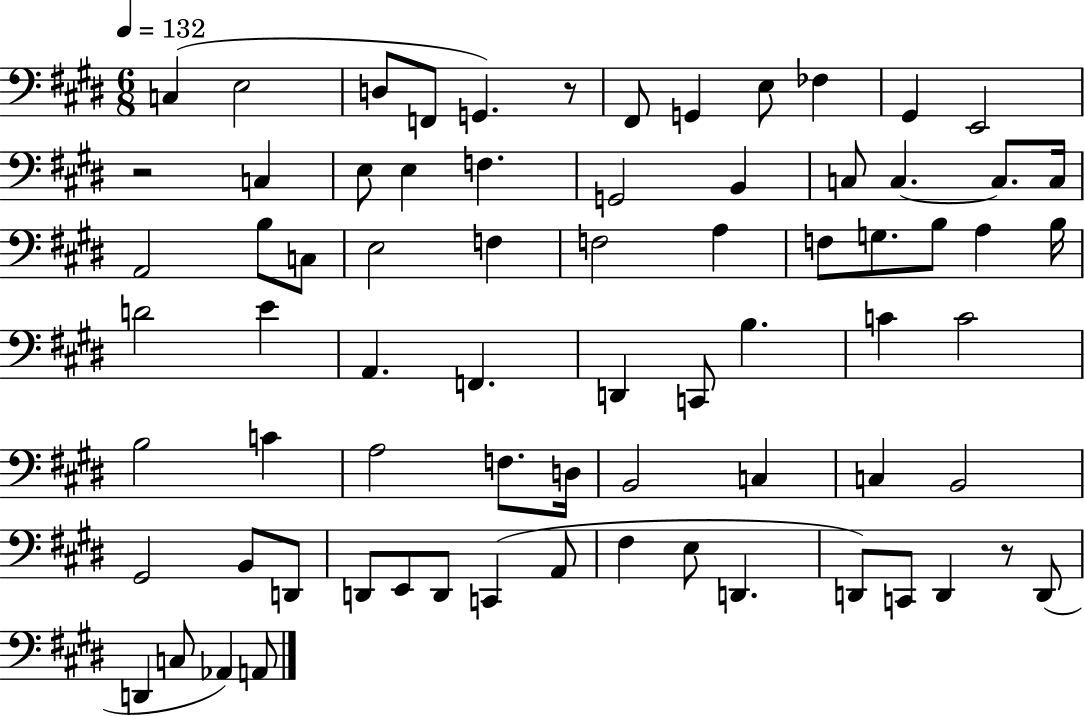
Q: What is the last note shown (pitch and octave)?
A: A2